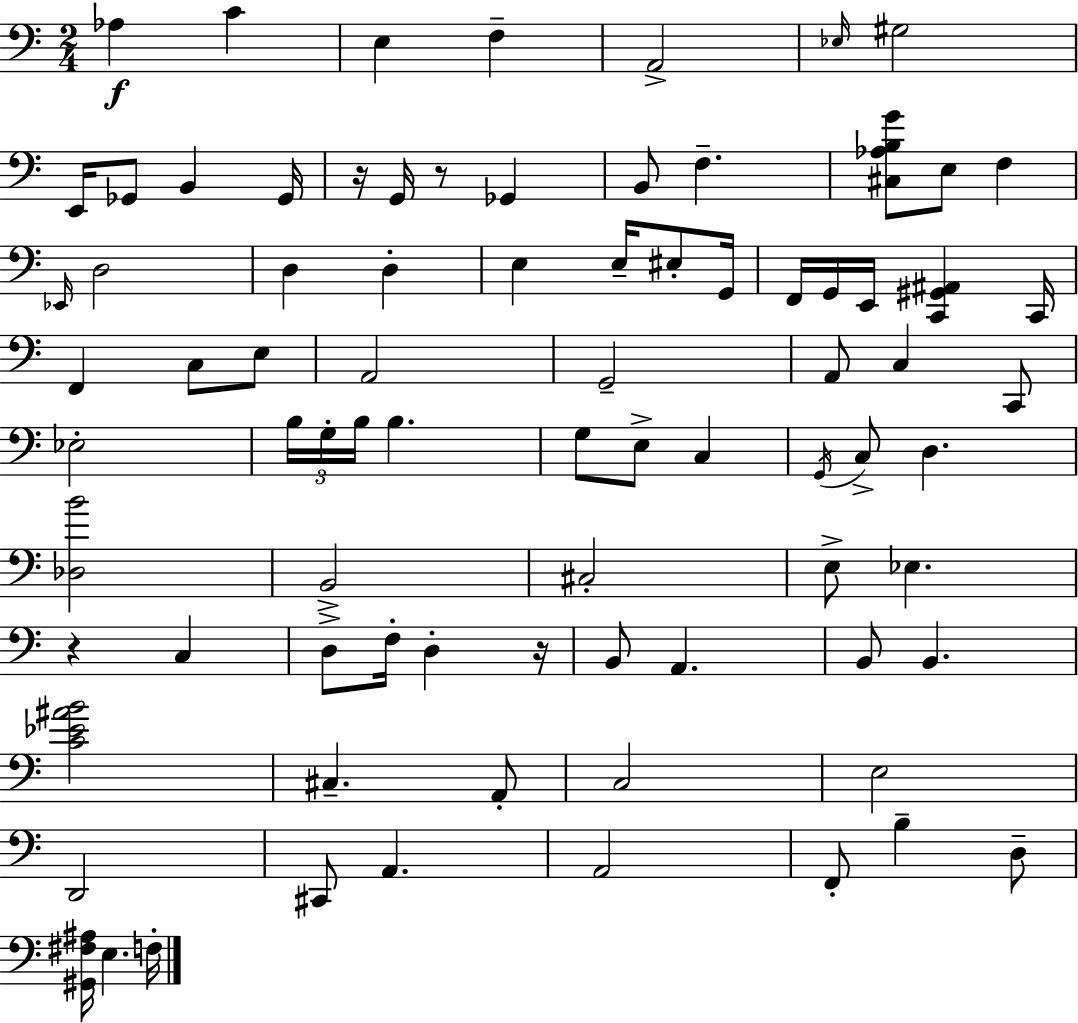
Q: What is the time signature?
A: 2/4